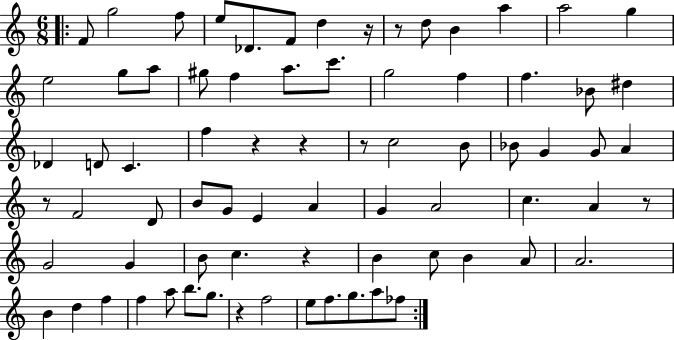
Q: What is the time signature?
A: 6/8